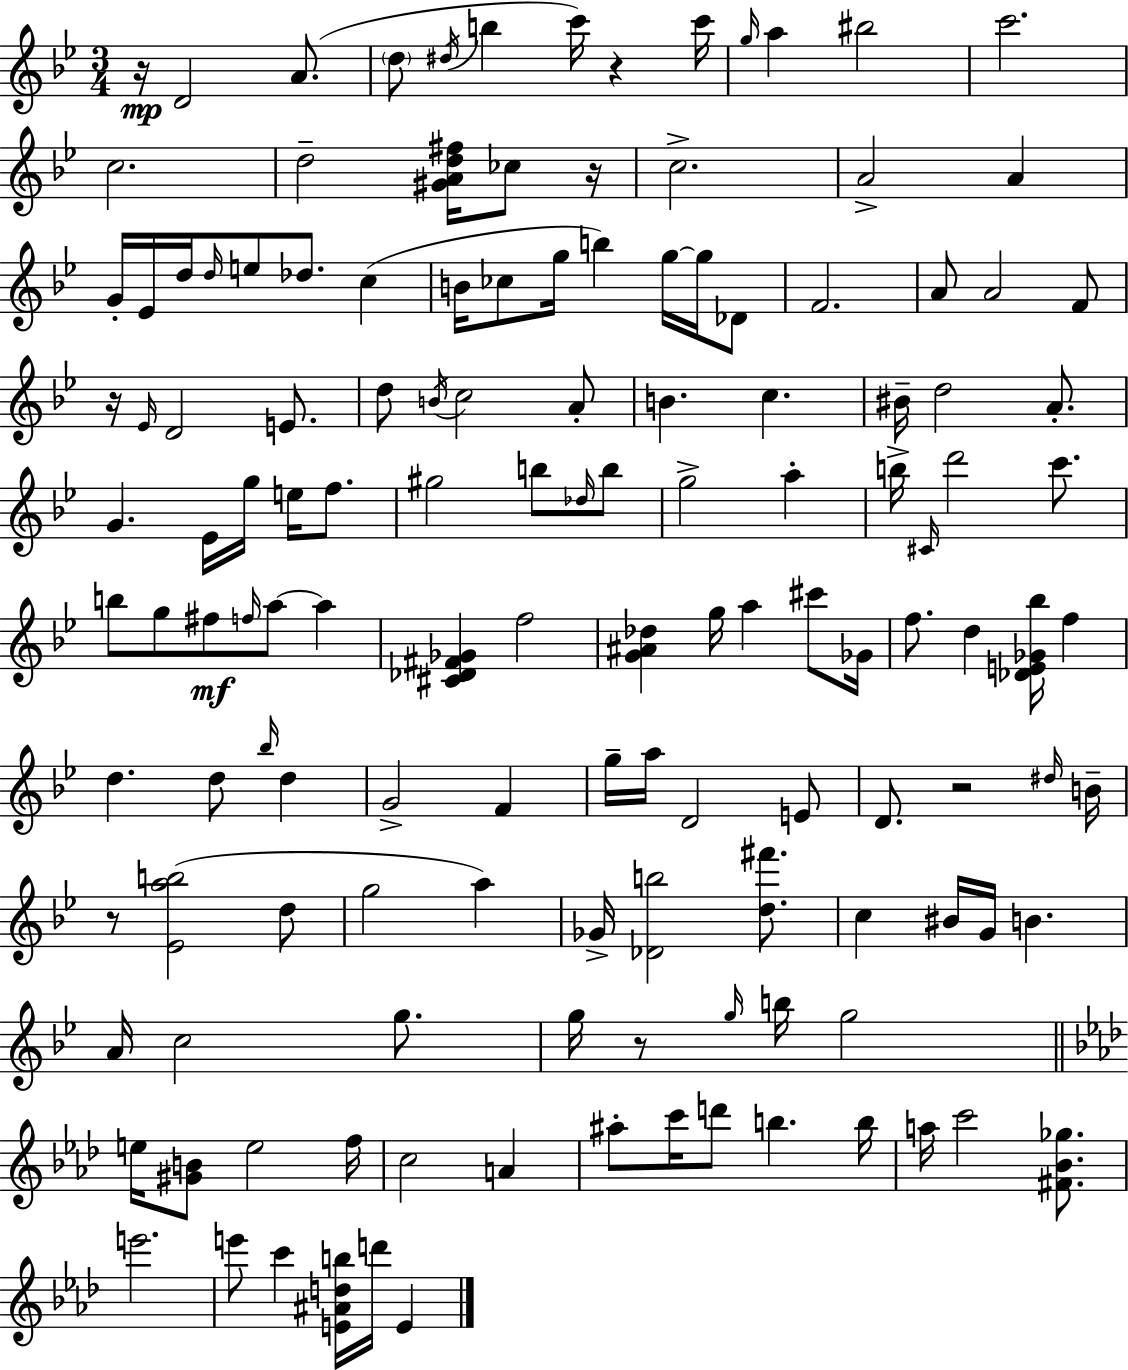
R/s D4/h A4/e. D5/e {D#5/s} B5/q C6/s R/q C6/s {G5/s} A5/q B#5/h C6/h. C5/h. D5/h [G#4,A4,D5,F#5]/s Cb5/e R/s C5/h. A4/h A4/q G4/s Eb4/s D5/s {D5/s} E5/e Db5/e. C5/q B4/s Cb5/e G5/s B5/q G5/s G5/s Db4/e F4/h. A4/e A4/h F4/e R/s {Eb4/s} D4/h E4/e. D5/e {B4/s} C5/h A4/e B4/q. C5/q. B#4/s D5/h A4/e. G4/q. Eb4/s G5/s E5/s F5/e. G#5/h B5/e {Db5/s} B5/e G5/h A5/q B5/s {C#4/s} D6/h C6/e. B5/e G5/e F#5/e {F5/s} A5/e A5/q [C#4,Db4,F#4,Gb4]/q F5/h [G4,A#4,Db5]/q G5/s A5/q C#6/e Gb4/s F5/e. D5/q [Db4,E4,Gb4,Bb5]/s F5/q D5/q. D5/e {Bb5/s} D5/q G4/h F4/q G5/s A5/s D4/h E4/e D4/e. R/h {D#5/s} B4/s R/e [Eb4,A5,B5]/h D5/e G5/h A5/q Gb4/s [Db4,B5]/h [D5,F#6]/e. C5/q B#4/s G4/s B4/q. A4/s C5/h G5/e. G5/s R/e {G5/s} B5/s G5/h E5/s [G#4,B4]/e E5/h F5/s C5/h A4/q A#5/e C6/s D6/e B5/q. B5/s A5/s C6/h [F#4,Bb4,Gb5]/e. E6/h. E6/e C6/q [E4,A#4,D5,B5]/s D6/s E4/q